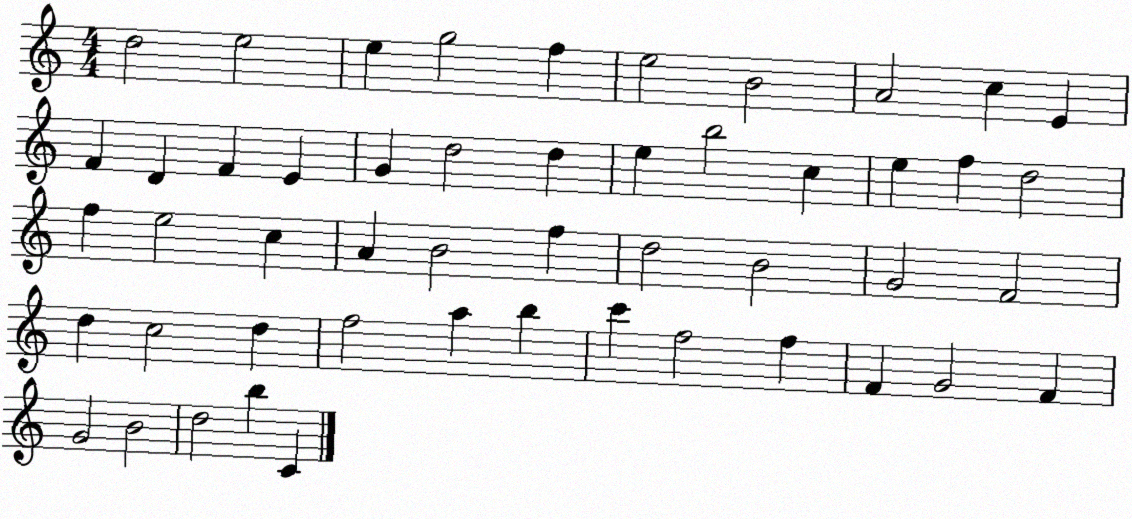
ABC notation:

X:1
T:
M:4/4
L:1/8
K:C
d4 e4 | e2 g4 f2 | e4 B4 | A4 c2 E2 |
F2 D2 F2 E2 | G2 d4 d2 | e2 b4 c2 | e2 f2 d4 |
f2 e4 c2 | A2 B4 f2 | d4 B4 | G4 F4 |
d2 c4 d2 | f4 a2 b2 | c'2 f4 f2 | F2 G4 F2 |
G4 B4 | d4 b2 C2 |]